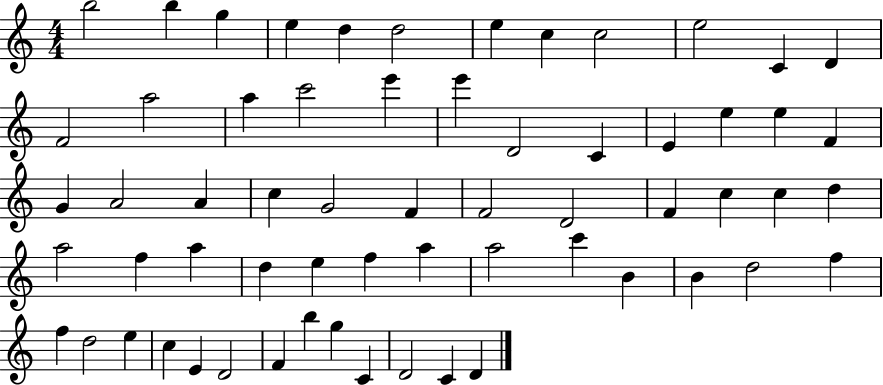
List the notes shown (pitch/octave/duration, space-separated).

B5/h B5/q G5/q E5/q D5/q D5/h E5/q C5/q C5/h E5/h C4/q D4/q F4/h A5/h A5/q C6/h E6/q E6/q D4/h C4/q E4/q E5/q E5/q F4/q G4/q A4/h A4/q C5/q G4/h F4/q F4/h D4/h F4/q C5/q C5/q D5/q A5/h F5/q A5/q D5/q E5/q F5/q A5/q A5/h C6/q B4/q B4/q D5/h F5/q F5/q D5/h E5/q C5/q E4/q D4/h F4/q B5/q G5/q C4/q D4/h C4/q D4/q